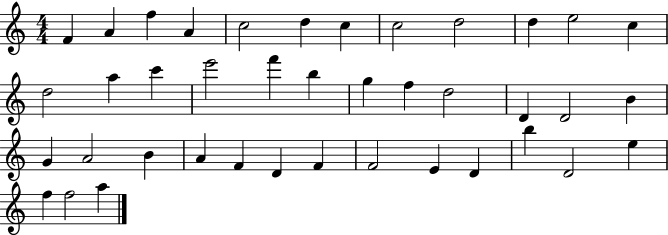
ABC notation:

X:1
T:
M:4/4
L:1/8
K:C
F2 A2 f2 A2 | c4 d2 c2 | c4 d4 | d2 e4 c2 |
d4 a2 c'2 | e'4 f'2 b2 | g2 f2 d4 | D2 D4 B2 |
G2 A4 B2 | A2 F2 D2 F2 | F4 E2 D2 | b2 D4 e2 |
f2 f4 a2 |]